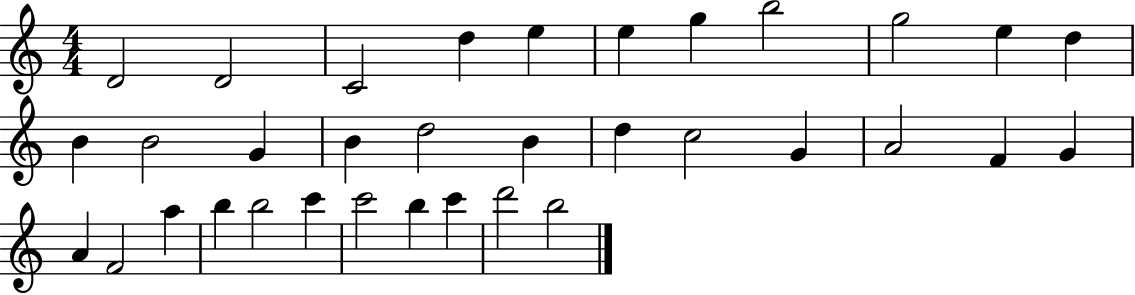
D4/h D4/h C4/h D5/q E5/q E5/q G5/q B5/h G5/h E5/q D5/q B4/q B4/h G4/q B4/q D5/h B4/q D5/q C5/h G4/q A4/h F4/q G4/q A4/q F4/h A5/q B5/q B5/h C6/q C6/h B5/q C6/q D6/h B5/h